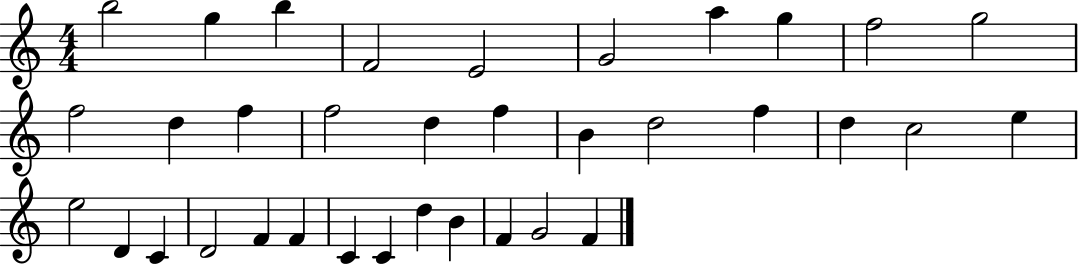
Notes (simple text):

B5/h G5/q B5/q F4/h E4/h G4/h A5/q G5/q F5/h G5/h F5/h D5/q F5/q F5/h D5/q F5/q B4/q D5/h F5/q D5/q C5/h E5/q E5/h D4/q C4/q D4/h F4/q F4/q C4/q C4/q D5/q B4/q F4/q G4/h F4/q